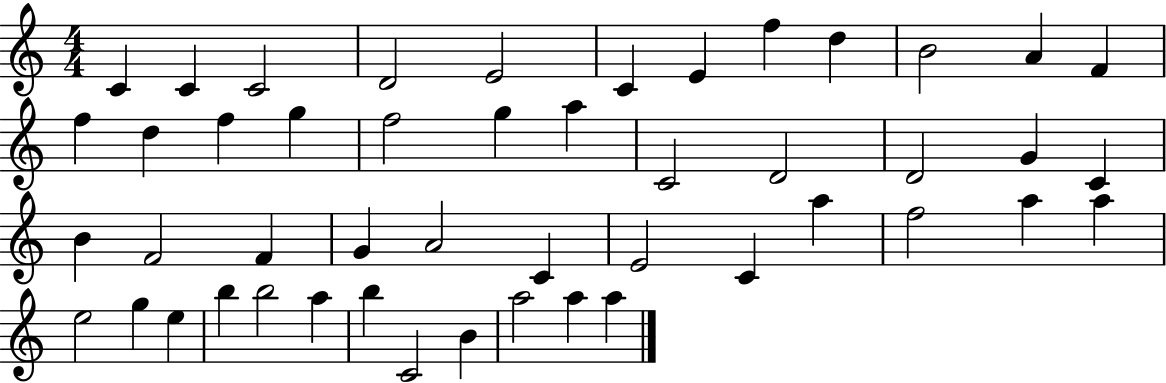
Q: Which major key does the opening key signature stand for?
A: C major